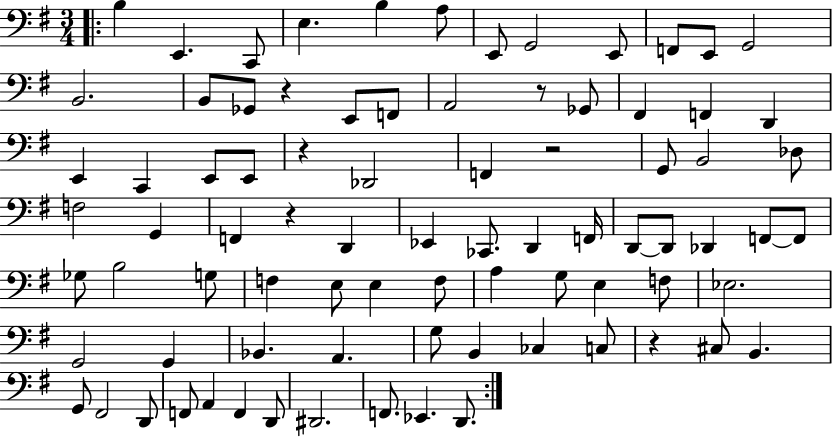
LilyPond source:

{
  \clef bass
  \numericTimeSignature
  \time 3/4
  \key g \major
  \repeat volta 2 { \bar ".|:" b4 e,4. c,8 | e4. b4 a8 | e,8 g,2 e,8 | f,8 e,8 g,2 | \break b,2. | b,8 ges,8 r4 e,8 f,8 | a,2 r8 ges,8 | fis,4 f,4 d,4 | \break e,4 c,4 e,8 e,8 | r4 des,2 | f,4 r2 | g,8 b,2 des8 | \break f2 g,4 | f,4 r4 d,4 | ees,4 ces,8. d,4 f,16 | d,8~ d,8 des,4 f,8~ f,8 | \break ges8 b2 g8 | f4 e8 e4 f8 | a4 g8 e4 f8 | ees2. | \break g,2 g,4 | bes,4. a,4. | g8 b,4 ces4 c8 | r4 cis8 b,4. | \break g,8 fis,2 d,8 | f,8 a,4 f,4 d,8 | dis,2. | f,8. ees,4. d,8. | \break }
}